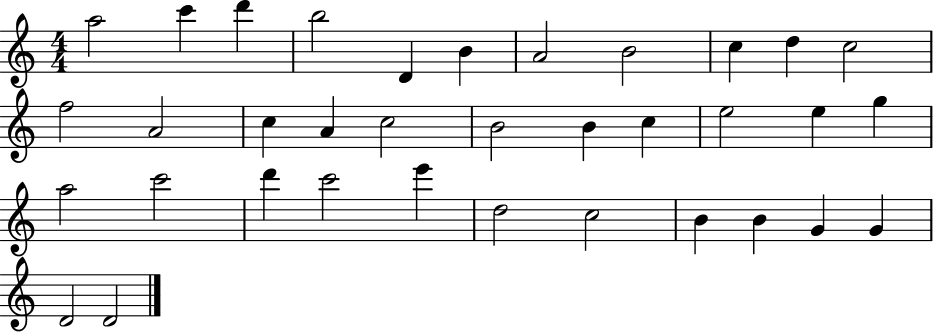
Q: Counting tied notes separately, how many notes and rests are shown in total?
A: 35